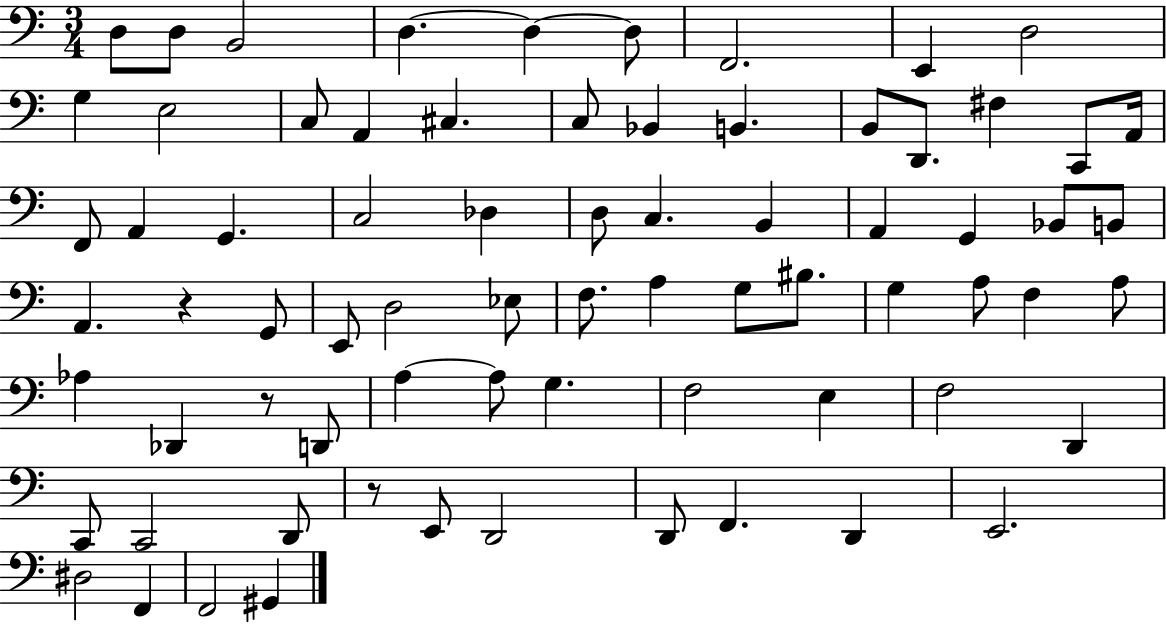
{
  \clef bass
  \numericTimeSignature
  \time 3/4
  \key c \major
  d8 d8 b,2 | d4.~ d4~ d8 | f,2. | e,4 d2 | \break g4 e2 | c8 a,4 cis4. | c8 bes,4 b,4. | b,8 d,8. fis4 c,8 a,16 | \break f,8 a,4 g,4. | c2 des4 | d8 c4. b,4 | a,4 g,4 bes,8 b,8 | \break a,4. r4 g,8 | e,8 d2 ees8 | f8. a4 g8 bis8. | g4 a8 f4 a8 | \break aes4 des,4 r8 d,8 | a4~ a8 g4. | f2 e4 | f2 d,4 | \break c,8 c,2 d,8 | r8 e,8 d,2 | d,8 f,4. d,4 | e,2. | \break dis2 f,4 | f,2 gis,4 | \bar "|."
}